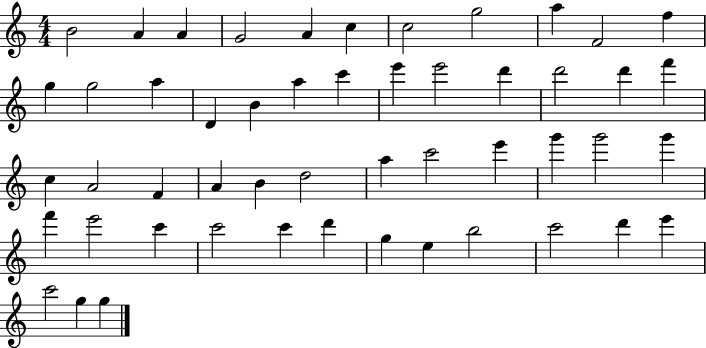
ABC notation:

X:1
T:
M:4/4
L:1/8
K:C
B4 A2 A2 | G4 A2 c2 | c4 g4 | a2 F4 f2 |
g2 g4 a2 | D2 B2 a2 c'2 | e'2 e'4 d'2 | d'4 d'2 f'2 |
c2 A4 F2 | A2 B2 d4 | a2 c'4 e'2 | g'2 g'4 g'2 |
f'2 e'4 c'2 | c'4 c'2 d'2 | g2 e2 b4 | c'4 d'2 e'2 |
c'4 g2 g2 |]